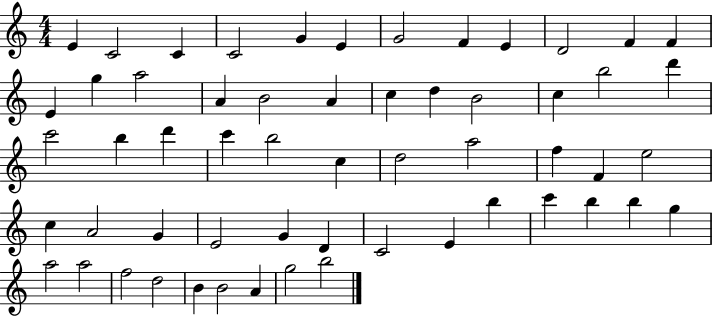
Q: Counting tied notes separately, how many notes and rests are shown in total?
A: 57